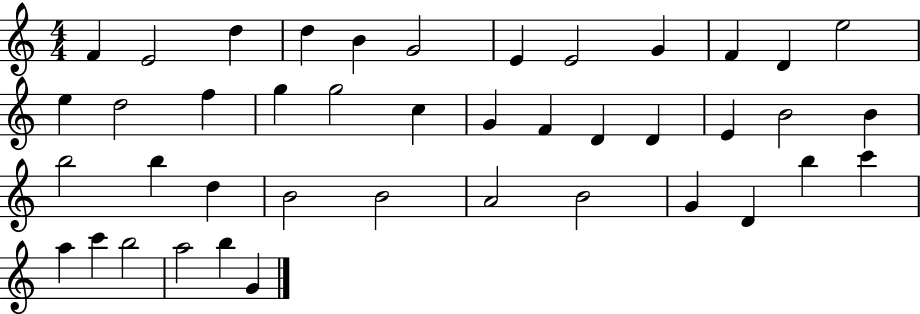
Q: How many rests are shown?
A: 0